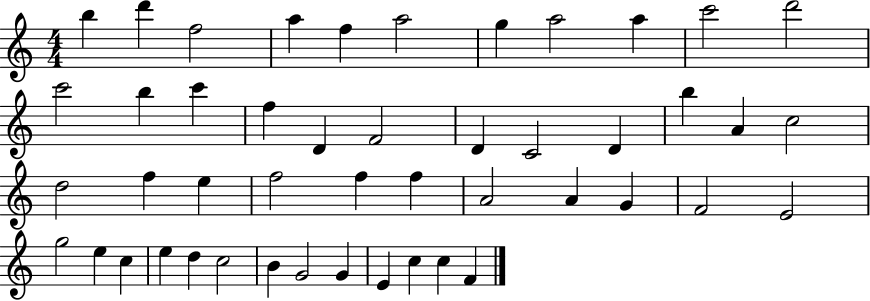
X:1
T:
M:4/4
L:1/8
K:C
b2 d'2 f4 | a2 f2 a4 | g2 a4 a2 | c'4 d'4 |
c'4 b2 c'2 | f2 D2 F4 | D2 C4 D2 | b2 A2 c4 |
d4 f2 e2 | f4 f2 f2 | A4 A2 G2 | F4 E4 |
g4 e2 c2 | e2 d2 c4 | B2 G4 G2 | E2 c2 c2 F2 |]